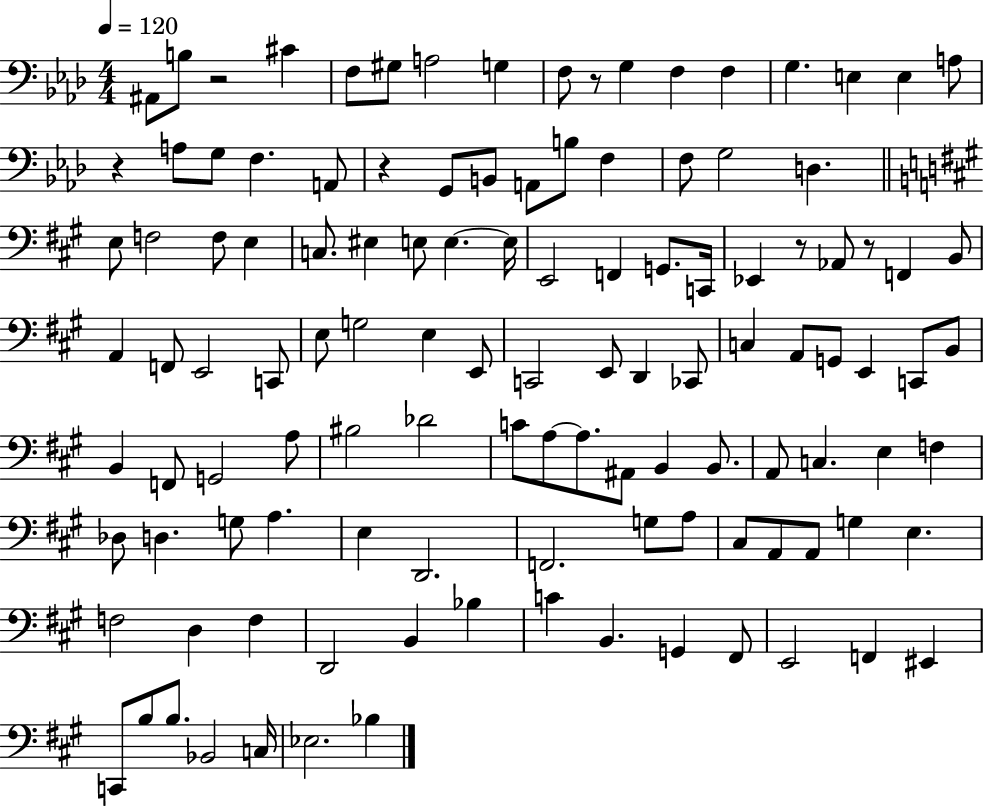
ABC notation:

X:1
T:
M:4/4
L:1/8
Q:1/4=120
K:Ab clef=bass
^A,, =B, z4 ^C2 | F, ^G, =A,4 =G,2 | F, z G,2 F,2 F,2 | G,3 =E,2 =E,2 =A, |
z2 =A, G, F,3 =A,, | z2 G,, =B,, =A,, =B, F,2 | F, G,4 =D,3 ||
K:A clef=bass
E, =F,4 =F, E,2 | =C,3/2 ^E,2 =E, =E,3- =E,/2 | E,,4 =F,,2 =G,,3/2 =C,,/2 | _E,,2 z _A,, z =F,,2 B,, |
A,,2 =F,, E,,4 =C,, | E, =G,4 E,2 E,, | =C,,4 E,, D,,2 _C,, | =C,2 A,, =G,, E,,2 =C,, B,, |
B,,2 =F,, =G,,4 A, | ^B,4 _D4 | =C A,- A,3/2 ^A,, B,,2 B,,3/2 | A,, =C,3 E,2 =F,2 |
_D, =D,3 =G, A,3 | E,2 D,,6 | =F,,6 =G, A, | C, A,, A,, =G,2 E,3 |
=F,4 D,2 =F,2 | D,,4 B,,2 _B,2 | =C2 B,,3 =G,,2 F,, | E,,4 =F,,2 ^E,,2 |
=C,, B, B,3/2 _B,,4 =C,/2 | _E,6 _B,2 |]